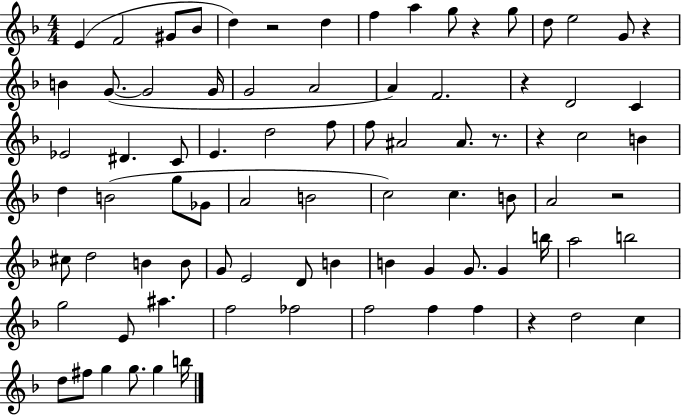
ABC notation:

X:1
T:
M:4/4
L:1/8
K:F
(E2 F4 ^G B | d2) z4 d2 | f2 a2 g z2 g | d e4 G z2 |
=B2 (G3/2- G4 G/2 | G4 A4 | A2) F6 | z2 D4 C2 |
_E4 ^D3 C | E3 d4 f | f ^A4 ^A3/2 z3/2 | z2 c4 =B2 |
d2 (=B4 g _G | A4 =B4 | c4) c3 =B | A4 z4 |
^c d4 =B2 =B | G E4 D =B2 | =B2 G2 G3/2 G2 =b/2 | a4 =b4 |
g4 E ^a3 | f4 _f4 | f4 f2 f2 | z2 d4 c2 |
d ^f g2 g3/2 g2 =b/2 |]